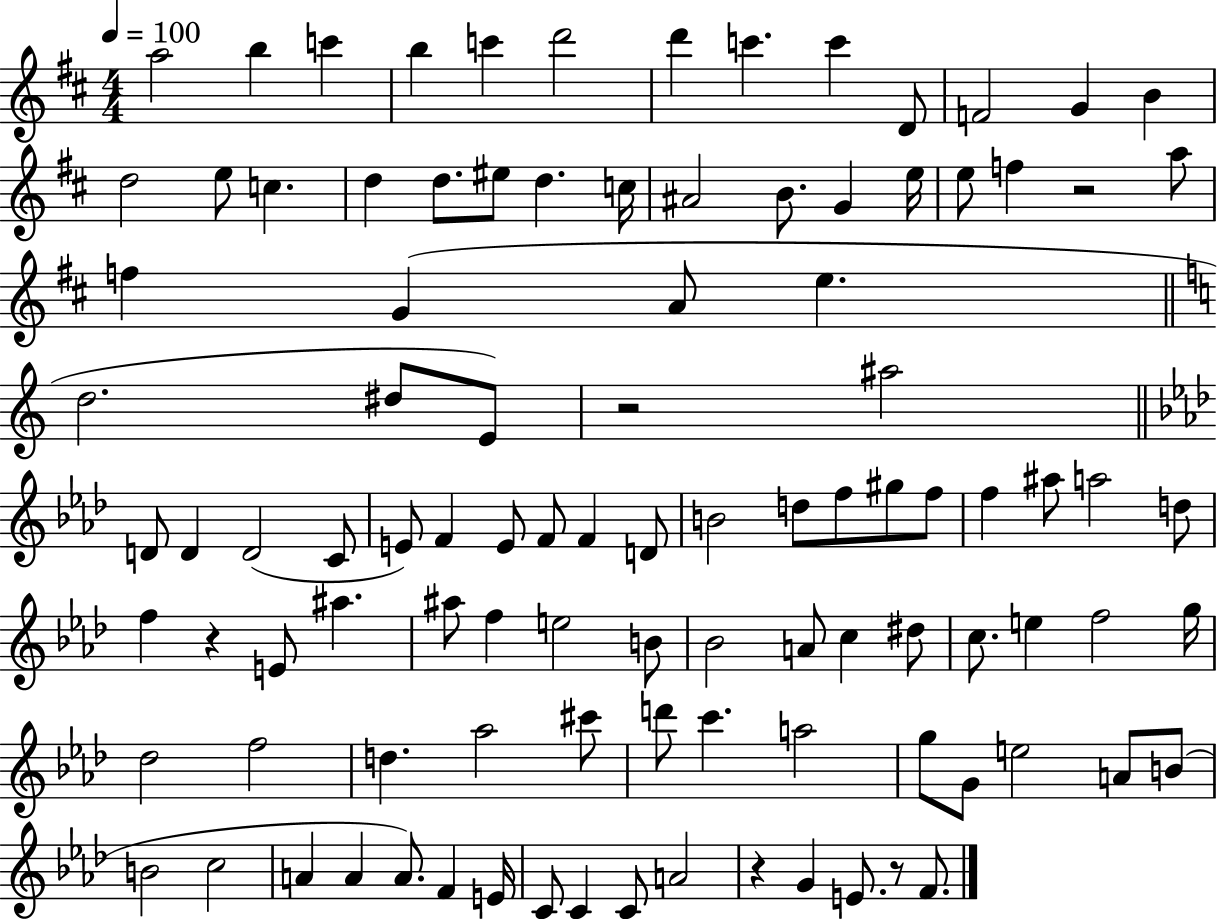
X:1
T:
M:4/4
L:1/8
Q:1/4=100
K:D
a4 b2 =c'2 | b2 =c'2 d'4 | d'2 =c'3 =c'2 D | =F4 G2 B2 |
d4 e =c3 | d2 d3/2 ^e d3 =c/2 | ^A4 B3/2 G2 e/2 | e =f2 z4 a |
=f2 (G2 A e3 ||
K:C
d6 ^d E) | z4 ^a4 ||
K:Ab
=D =D2 (=D4 C | =E) F2 =E F F2 =D | =B4 =d f ^g f | f2 ^a =a4 =d |
f2 z2 =E ^a3 | ^a f2 =e4 =B | B4 =A c2 ^d | c3/2 =e2 f4 g/2 |
d4 f4 | =d3 a4 ^c' | =d' c'3 =a4 | g G =e4 =A (=B |
=B4 c4 | =A2 =A2 =A3/2) F2 =E/2 | C C2 C =A4 | z2 G2 =E3/2 z F3/2 |]